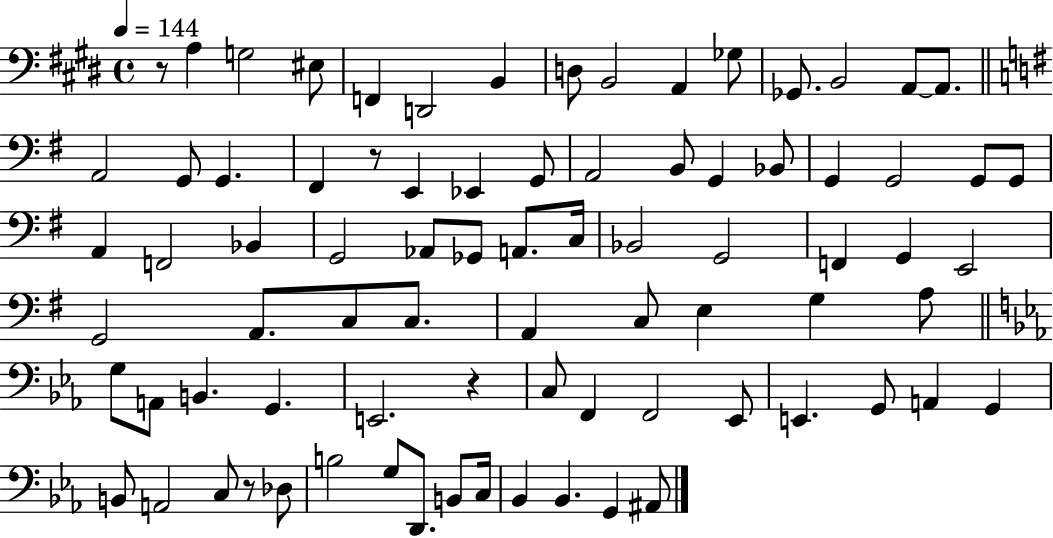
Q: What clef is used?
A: bass